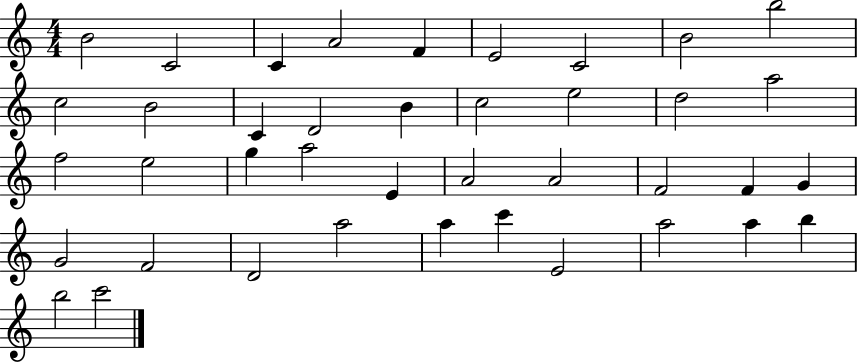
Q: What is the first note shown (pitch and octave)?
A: B4